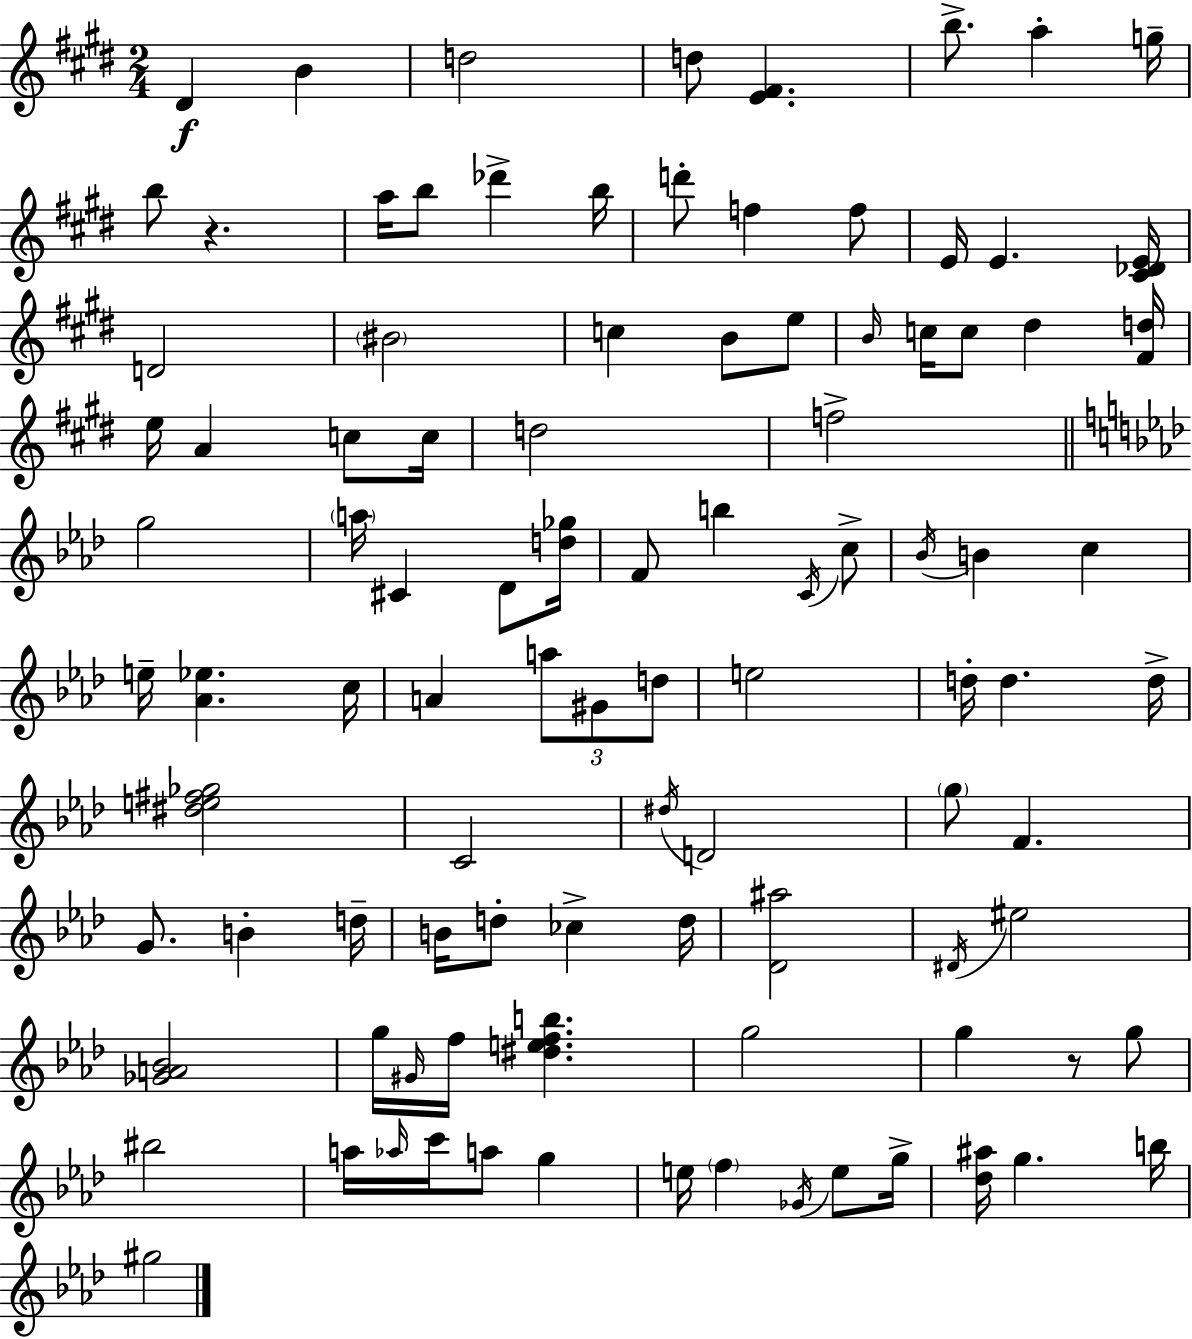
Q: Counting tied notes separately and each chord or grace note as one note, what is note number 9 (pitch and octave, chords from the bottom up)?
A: B5